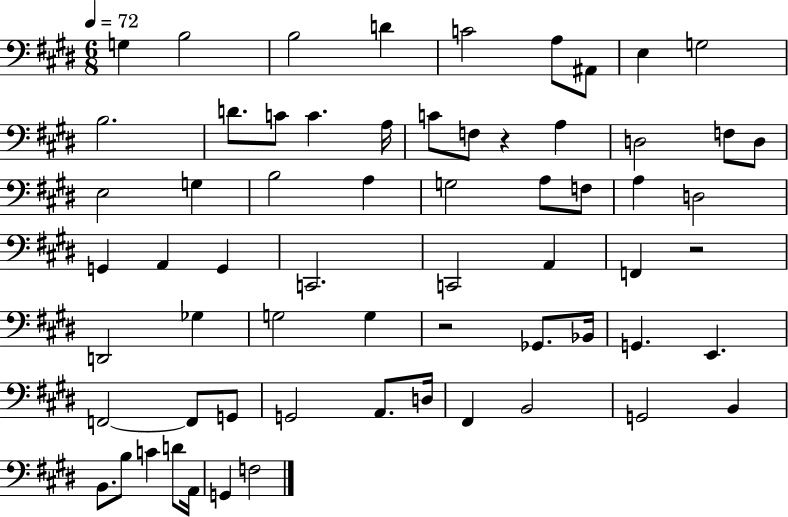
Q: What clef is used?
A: bass